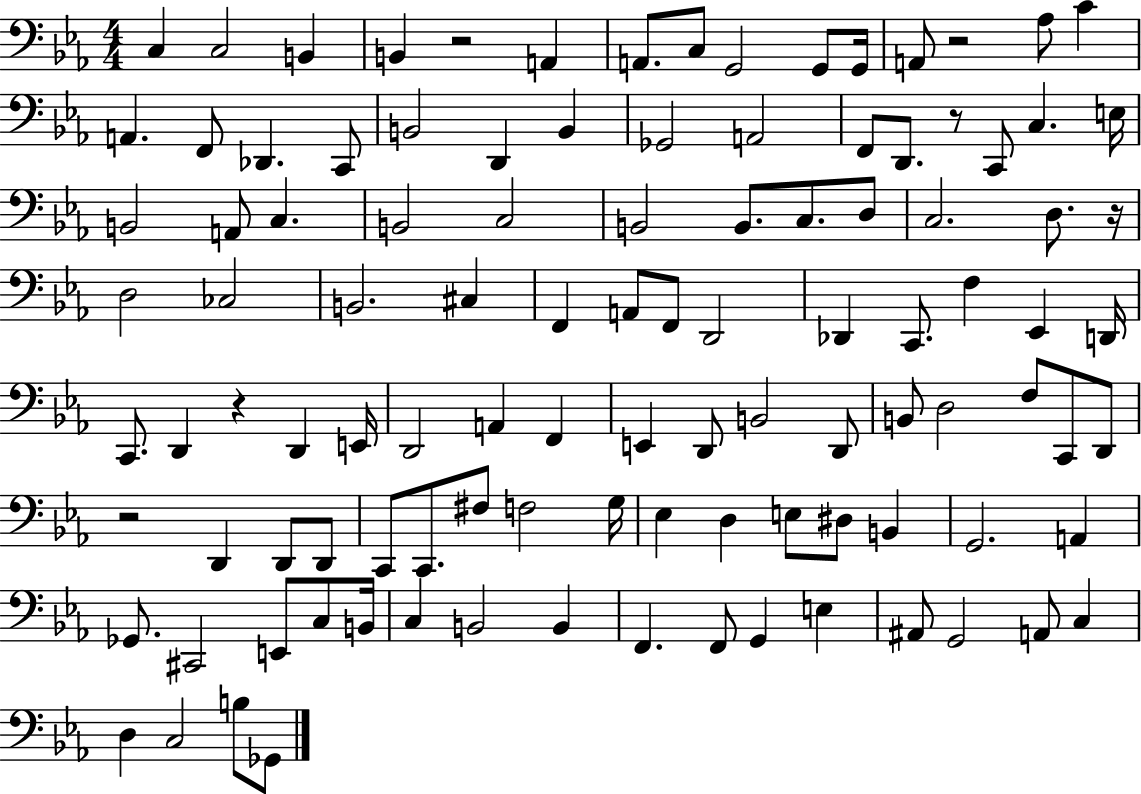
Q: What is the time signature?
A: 4/4